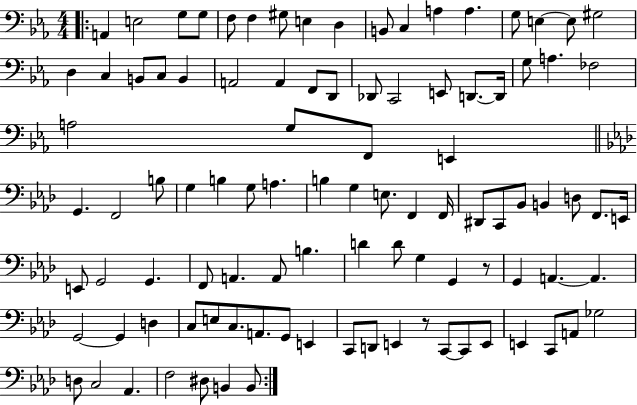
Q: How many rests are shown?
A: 2